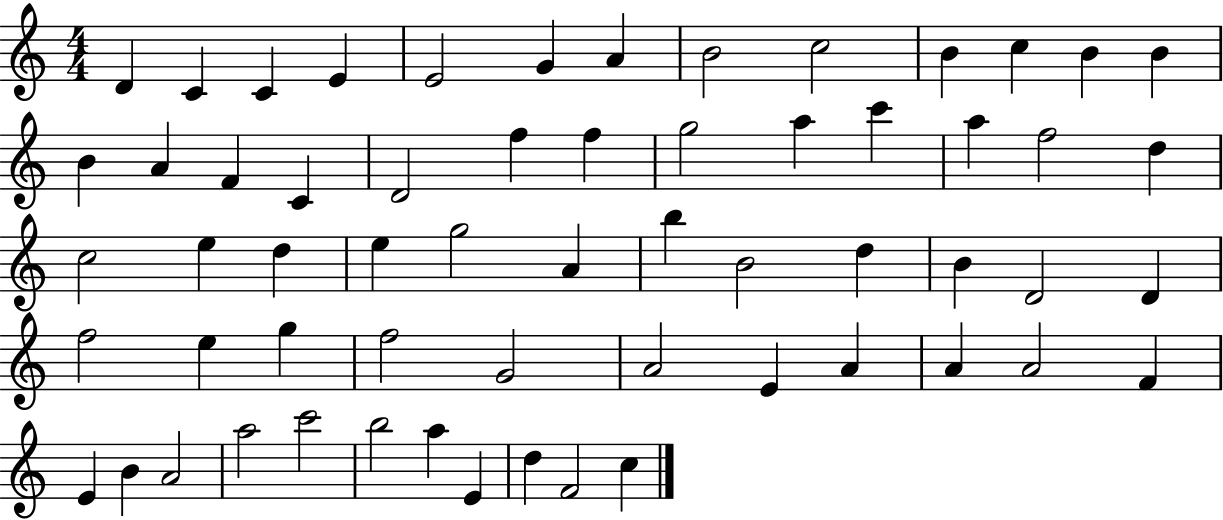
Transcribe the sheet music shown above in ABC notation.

X:1
T:
M:4/4
L:1/8
K:C
D2 C2 C2 E2 | E4 G2 A2 | B4 c4 | B2 c2 B2 B2 |
B2 A2 F2 C2 | D4 f2 f2 | g4 a2 c'2 | a2 f4 d2 |
c4 e2 d2 | e2 g4 A2 | b2 B4 d2 | B2 D4 D2 |
f4 e2 g2 | f4 G4 | A4 E2 A2 | A2 A4 F2 |
E2 B2 A4 | a4 c'4 | b4 a2 E2 | d2 F4 c2 |]